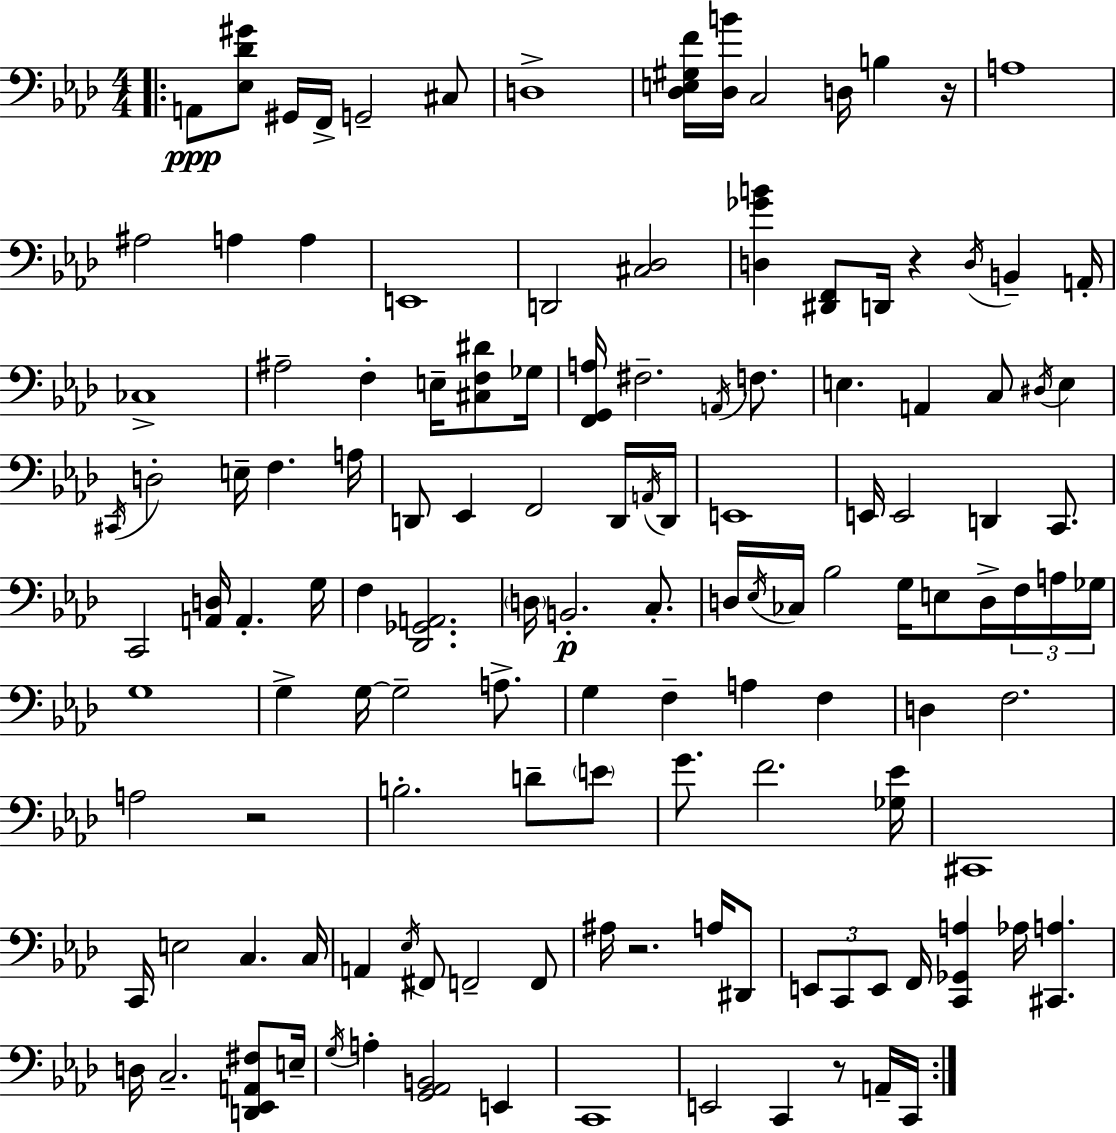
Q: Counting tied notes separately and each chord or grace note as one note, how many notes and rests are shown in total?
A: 131